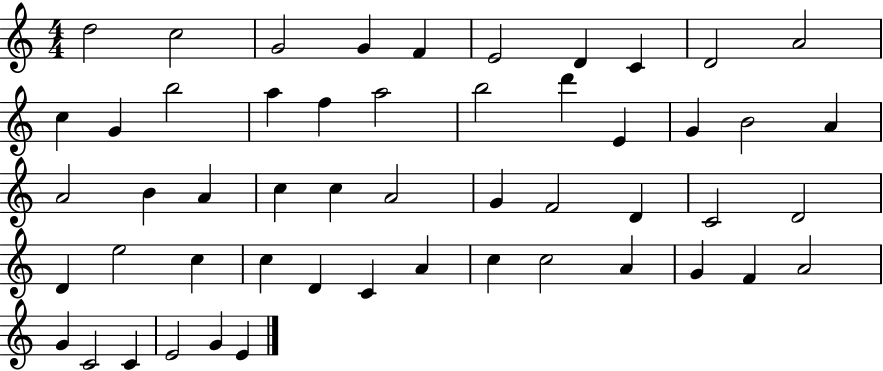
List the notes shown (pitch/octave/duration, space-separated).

D5/h C5/h G4/h G4/q F4/q E4/h D4/q C4/q D4/h A4/h C5/q G4/q B5/h A5/q F5/q A5/h B5/h D6/q E4/q G4/q B4/h A4/q A4/h B4/q A4/q C5/q C5/q A4/h G4/q F4/h D4/q C4/h D4/h D4/q E5/h C5/q C5/q D4/q C4/q A4/q C5/q C5/h A4/q G4/q F4/q A4/h G4/q C4/h C4/q E4/h G4/q E4/q